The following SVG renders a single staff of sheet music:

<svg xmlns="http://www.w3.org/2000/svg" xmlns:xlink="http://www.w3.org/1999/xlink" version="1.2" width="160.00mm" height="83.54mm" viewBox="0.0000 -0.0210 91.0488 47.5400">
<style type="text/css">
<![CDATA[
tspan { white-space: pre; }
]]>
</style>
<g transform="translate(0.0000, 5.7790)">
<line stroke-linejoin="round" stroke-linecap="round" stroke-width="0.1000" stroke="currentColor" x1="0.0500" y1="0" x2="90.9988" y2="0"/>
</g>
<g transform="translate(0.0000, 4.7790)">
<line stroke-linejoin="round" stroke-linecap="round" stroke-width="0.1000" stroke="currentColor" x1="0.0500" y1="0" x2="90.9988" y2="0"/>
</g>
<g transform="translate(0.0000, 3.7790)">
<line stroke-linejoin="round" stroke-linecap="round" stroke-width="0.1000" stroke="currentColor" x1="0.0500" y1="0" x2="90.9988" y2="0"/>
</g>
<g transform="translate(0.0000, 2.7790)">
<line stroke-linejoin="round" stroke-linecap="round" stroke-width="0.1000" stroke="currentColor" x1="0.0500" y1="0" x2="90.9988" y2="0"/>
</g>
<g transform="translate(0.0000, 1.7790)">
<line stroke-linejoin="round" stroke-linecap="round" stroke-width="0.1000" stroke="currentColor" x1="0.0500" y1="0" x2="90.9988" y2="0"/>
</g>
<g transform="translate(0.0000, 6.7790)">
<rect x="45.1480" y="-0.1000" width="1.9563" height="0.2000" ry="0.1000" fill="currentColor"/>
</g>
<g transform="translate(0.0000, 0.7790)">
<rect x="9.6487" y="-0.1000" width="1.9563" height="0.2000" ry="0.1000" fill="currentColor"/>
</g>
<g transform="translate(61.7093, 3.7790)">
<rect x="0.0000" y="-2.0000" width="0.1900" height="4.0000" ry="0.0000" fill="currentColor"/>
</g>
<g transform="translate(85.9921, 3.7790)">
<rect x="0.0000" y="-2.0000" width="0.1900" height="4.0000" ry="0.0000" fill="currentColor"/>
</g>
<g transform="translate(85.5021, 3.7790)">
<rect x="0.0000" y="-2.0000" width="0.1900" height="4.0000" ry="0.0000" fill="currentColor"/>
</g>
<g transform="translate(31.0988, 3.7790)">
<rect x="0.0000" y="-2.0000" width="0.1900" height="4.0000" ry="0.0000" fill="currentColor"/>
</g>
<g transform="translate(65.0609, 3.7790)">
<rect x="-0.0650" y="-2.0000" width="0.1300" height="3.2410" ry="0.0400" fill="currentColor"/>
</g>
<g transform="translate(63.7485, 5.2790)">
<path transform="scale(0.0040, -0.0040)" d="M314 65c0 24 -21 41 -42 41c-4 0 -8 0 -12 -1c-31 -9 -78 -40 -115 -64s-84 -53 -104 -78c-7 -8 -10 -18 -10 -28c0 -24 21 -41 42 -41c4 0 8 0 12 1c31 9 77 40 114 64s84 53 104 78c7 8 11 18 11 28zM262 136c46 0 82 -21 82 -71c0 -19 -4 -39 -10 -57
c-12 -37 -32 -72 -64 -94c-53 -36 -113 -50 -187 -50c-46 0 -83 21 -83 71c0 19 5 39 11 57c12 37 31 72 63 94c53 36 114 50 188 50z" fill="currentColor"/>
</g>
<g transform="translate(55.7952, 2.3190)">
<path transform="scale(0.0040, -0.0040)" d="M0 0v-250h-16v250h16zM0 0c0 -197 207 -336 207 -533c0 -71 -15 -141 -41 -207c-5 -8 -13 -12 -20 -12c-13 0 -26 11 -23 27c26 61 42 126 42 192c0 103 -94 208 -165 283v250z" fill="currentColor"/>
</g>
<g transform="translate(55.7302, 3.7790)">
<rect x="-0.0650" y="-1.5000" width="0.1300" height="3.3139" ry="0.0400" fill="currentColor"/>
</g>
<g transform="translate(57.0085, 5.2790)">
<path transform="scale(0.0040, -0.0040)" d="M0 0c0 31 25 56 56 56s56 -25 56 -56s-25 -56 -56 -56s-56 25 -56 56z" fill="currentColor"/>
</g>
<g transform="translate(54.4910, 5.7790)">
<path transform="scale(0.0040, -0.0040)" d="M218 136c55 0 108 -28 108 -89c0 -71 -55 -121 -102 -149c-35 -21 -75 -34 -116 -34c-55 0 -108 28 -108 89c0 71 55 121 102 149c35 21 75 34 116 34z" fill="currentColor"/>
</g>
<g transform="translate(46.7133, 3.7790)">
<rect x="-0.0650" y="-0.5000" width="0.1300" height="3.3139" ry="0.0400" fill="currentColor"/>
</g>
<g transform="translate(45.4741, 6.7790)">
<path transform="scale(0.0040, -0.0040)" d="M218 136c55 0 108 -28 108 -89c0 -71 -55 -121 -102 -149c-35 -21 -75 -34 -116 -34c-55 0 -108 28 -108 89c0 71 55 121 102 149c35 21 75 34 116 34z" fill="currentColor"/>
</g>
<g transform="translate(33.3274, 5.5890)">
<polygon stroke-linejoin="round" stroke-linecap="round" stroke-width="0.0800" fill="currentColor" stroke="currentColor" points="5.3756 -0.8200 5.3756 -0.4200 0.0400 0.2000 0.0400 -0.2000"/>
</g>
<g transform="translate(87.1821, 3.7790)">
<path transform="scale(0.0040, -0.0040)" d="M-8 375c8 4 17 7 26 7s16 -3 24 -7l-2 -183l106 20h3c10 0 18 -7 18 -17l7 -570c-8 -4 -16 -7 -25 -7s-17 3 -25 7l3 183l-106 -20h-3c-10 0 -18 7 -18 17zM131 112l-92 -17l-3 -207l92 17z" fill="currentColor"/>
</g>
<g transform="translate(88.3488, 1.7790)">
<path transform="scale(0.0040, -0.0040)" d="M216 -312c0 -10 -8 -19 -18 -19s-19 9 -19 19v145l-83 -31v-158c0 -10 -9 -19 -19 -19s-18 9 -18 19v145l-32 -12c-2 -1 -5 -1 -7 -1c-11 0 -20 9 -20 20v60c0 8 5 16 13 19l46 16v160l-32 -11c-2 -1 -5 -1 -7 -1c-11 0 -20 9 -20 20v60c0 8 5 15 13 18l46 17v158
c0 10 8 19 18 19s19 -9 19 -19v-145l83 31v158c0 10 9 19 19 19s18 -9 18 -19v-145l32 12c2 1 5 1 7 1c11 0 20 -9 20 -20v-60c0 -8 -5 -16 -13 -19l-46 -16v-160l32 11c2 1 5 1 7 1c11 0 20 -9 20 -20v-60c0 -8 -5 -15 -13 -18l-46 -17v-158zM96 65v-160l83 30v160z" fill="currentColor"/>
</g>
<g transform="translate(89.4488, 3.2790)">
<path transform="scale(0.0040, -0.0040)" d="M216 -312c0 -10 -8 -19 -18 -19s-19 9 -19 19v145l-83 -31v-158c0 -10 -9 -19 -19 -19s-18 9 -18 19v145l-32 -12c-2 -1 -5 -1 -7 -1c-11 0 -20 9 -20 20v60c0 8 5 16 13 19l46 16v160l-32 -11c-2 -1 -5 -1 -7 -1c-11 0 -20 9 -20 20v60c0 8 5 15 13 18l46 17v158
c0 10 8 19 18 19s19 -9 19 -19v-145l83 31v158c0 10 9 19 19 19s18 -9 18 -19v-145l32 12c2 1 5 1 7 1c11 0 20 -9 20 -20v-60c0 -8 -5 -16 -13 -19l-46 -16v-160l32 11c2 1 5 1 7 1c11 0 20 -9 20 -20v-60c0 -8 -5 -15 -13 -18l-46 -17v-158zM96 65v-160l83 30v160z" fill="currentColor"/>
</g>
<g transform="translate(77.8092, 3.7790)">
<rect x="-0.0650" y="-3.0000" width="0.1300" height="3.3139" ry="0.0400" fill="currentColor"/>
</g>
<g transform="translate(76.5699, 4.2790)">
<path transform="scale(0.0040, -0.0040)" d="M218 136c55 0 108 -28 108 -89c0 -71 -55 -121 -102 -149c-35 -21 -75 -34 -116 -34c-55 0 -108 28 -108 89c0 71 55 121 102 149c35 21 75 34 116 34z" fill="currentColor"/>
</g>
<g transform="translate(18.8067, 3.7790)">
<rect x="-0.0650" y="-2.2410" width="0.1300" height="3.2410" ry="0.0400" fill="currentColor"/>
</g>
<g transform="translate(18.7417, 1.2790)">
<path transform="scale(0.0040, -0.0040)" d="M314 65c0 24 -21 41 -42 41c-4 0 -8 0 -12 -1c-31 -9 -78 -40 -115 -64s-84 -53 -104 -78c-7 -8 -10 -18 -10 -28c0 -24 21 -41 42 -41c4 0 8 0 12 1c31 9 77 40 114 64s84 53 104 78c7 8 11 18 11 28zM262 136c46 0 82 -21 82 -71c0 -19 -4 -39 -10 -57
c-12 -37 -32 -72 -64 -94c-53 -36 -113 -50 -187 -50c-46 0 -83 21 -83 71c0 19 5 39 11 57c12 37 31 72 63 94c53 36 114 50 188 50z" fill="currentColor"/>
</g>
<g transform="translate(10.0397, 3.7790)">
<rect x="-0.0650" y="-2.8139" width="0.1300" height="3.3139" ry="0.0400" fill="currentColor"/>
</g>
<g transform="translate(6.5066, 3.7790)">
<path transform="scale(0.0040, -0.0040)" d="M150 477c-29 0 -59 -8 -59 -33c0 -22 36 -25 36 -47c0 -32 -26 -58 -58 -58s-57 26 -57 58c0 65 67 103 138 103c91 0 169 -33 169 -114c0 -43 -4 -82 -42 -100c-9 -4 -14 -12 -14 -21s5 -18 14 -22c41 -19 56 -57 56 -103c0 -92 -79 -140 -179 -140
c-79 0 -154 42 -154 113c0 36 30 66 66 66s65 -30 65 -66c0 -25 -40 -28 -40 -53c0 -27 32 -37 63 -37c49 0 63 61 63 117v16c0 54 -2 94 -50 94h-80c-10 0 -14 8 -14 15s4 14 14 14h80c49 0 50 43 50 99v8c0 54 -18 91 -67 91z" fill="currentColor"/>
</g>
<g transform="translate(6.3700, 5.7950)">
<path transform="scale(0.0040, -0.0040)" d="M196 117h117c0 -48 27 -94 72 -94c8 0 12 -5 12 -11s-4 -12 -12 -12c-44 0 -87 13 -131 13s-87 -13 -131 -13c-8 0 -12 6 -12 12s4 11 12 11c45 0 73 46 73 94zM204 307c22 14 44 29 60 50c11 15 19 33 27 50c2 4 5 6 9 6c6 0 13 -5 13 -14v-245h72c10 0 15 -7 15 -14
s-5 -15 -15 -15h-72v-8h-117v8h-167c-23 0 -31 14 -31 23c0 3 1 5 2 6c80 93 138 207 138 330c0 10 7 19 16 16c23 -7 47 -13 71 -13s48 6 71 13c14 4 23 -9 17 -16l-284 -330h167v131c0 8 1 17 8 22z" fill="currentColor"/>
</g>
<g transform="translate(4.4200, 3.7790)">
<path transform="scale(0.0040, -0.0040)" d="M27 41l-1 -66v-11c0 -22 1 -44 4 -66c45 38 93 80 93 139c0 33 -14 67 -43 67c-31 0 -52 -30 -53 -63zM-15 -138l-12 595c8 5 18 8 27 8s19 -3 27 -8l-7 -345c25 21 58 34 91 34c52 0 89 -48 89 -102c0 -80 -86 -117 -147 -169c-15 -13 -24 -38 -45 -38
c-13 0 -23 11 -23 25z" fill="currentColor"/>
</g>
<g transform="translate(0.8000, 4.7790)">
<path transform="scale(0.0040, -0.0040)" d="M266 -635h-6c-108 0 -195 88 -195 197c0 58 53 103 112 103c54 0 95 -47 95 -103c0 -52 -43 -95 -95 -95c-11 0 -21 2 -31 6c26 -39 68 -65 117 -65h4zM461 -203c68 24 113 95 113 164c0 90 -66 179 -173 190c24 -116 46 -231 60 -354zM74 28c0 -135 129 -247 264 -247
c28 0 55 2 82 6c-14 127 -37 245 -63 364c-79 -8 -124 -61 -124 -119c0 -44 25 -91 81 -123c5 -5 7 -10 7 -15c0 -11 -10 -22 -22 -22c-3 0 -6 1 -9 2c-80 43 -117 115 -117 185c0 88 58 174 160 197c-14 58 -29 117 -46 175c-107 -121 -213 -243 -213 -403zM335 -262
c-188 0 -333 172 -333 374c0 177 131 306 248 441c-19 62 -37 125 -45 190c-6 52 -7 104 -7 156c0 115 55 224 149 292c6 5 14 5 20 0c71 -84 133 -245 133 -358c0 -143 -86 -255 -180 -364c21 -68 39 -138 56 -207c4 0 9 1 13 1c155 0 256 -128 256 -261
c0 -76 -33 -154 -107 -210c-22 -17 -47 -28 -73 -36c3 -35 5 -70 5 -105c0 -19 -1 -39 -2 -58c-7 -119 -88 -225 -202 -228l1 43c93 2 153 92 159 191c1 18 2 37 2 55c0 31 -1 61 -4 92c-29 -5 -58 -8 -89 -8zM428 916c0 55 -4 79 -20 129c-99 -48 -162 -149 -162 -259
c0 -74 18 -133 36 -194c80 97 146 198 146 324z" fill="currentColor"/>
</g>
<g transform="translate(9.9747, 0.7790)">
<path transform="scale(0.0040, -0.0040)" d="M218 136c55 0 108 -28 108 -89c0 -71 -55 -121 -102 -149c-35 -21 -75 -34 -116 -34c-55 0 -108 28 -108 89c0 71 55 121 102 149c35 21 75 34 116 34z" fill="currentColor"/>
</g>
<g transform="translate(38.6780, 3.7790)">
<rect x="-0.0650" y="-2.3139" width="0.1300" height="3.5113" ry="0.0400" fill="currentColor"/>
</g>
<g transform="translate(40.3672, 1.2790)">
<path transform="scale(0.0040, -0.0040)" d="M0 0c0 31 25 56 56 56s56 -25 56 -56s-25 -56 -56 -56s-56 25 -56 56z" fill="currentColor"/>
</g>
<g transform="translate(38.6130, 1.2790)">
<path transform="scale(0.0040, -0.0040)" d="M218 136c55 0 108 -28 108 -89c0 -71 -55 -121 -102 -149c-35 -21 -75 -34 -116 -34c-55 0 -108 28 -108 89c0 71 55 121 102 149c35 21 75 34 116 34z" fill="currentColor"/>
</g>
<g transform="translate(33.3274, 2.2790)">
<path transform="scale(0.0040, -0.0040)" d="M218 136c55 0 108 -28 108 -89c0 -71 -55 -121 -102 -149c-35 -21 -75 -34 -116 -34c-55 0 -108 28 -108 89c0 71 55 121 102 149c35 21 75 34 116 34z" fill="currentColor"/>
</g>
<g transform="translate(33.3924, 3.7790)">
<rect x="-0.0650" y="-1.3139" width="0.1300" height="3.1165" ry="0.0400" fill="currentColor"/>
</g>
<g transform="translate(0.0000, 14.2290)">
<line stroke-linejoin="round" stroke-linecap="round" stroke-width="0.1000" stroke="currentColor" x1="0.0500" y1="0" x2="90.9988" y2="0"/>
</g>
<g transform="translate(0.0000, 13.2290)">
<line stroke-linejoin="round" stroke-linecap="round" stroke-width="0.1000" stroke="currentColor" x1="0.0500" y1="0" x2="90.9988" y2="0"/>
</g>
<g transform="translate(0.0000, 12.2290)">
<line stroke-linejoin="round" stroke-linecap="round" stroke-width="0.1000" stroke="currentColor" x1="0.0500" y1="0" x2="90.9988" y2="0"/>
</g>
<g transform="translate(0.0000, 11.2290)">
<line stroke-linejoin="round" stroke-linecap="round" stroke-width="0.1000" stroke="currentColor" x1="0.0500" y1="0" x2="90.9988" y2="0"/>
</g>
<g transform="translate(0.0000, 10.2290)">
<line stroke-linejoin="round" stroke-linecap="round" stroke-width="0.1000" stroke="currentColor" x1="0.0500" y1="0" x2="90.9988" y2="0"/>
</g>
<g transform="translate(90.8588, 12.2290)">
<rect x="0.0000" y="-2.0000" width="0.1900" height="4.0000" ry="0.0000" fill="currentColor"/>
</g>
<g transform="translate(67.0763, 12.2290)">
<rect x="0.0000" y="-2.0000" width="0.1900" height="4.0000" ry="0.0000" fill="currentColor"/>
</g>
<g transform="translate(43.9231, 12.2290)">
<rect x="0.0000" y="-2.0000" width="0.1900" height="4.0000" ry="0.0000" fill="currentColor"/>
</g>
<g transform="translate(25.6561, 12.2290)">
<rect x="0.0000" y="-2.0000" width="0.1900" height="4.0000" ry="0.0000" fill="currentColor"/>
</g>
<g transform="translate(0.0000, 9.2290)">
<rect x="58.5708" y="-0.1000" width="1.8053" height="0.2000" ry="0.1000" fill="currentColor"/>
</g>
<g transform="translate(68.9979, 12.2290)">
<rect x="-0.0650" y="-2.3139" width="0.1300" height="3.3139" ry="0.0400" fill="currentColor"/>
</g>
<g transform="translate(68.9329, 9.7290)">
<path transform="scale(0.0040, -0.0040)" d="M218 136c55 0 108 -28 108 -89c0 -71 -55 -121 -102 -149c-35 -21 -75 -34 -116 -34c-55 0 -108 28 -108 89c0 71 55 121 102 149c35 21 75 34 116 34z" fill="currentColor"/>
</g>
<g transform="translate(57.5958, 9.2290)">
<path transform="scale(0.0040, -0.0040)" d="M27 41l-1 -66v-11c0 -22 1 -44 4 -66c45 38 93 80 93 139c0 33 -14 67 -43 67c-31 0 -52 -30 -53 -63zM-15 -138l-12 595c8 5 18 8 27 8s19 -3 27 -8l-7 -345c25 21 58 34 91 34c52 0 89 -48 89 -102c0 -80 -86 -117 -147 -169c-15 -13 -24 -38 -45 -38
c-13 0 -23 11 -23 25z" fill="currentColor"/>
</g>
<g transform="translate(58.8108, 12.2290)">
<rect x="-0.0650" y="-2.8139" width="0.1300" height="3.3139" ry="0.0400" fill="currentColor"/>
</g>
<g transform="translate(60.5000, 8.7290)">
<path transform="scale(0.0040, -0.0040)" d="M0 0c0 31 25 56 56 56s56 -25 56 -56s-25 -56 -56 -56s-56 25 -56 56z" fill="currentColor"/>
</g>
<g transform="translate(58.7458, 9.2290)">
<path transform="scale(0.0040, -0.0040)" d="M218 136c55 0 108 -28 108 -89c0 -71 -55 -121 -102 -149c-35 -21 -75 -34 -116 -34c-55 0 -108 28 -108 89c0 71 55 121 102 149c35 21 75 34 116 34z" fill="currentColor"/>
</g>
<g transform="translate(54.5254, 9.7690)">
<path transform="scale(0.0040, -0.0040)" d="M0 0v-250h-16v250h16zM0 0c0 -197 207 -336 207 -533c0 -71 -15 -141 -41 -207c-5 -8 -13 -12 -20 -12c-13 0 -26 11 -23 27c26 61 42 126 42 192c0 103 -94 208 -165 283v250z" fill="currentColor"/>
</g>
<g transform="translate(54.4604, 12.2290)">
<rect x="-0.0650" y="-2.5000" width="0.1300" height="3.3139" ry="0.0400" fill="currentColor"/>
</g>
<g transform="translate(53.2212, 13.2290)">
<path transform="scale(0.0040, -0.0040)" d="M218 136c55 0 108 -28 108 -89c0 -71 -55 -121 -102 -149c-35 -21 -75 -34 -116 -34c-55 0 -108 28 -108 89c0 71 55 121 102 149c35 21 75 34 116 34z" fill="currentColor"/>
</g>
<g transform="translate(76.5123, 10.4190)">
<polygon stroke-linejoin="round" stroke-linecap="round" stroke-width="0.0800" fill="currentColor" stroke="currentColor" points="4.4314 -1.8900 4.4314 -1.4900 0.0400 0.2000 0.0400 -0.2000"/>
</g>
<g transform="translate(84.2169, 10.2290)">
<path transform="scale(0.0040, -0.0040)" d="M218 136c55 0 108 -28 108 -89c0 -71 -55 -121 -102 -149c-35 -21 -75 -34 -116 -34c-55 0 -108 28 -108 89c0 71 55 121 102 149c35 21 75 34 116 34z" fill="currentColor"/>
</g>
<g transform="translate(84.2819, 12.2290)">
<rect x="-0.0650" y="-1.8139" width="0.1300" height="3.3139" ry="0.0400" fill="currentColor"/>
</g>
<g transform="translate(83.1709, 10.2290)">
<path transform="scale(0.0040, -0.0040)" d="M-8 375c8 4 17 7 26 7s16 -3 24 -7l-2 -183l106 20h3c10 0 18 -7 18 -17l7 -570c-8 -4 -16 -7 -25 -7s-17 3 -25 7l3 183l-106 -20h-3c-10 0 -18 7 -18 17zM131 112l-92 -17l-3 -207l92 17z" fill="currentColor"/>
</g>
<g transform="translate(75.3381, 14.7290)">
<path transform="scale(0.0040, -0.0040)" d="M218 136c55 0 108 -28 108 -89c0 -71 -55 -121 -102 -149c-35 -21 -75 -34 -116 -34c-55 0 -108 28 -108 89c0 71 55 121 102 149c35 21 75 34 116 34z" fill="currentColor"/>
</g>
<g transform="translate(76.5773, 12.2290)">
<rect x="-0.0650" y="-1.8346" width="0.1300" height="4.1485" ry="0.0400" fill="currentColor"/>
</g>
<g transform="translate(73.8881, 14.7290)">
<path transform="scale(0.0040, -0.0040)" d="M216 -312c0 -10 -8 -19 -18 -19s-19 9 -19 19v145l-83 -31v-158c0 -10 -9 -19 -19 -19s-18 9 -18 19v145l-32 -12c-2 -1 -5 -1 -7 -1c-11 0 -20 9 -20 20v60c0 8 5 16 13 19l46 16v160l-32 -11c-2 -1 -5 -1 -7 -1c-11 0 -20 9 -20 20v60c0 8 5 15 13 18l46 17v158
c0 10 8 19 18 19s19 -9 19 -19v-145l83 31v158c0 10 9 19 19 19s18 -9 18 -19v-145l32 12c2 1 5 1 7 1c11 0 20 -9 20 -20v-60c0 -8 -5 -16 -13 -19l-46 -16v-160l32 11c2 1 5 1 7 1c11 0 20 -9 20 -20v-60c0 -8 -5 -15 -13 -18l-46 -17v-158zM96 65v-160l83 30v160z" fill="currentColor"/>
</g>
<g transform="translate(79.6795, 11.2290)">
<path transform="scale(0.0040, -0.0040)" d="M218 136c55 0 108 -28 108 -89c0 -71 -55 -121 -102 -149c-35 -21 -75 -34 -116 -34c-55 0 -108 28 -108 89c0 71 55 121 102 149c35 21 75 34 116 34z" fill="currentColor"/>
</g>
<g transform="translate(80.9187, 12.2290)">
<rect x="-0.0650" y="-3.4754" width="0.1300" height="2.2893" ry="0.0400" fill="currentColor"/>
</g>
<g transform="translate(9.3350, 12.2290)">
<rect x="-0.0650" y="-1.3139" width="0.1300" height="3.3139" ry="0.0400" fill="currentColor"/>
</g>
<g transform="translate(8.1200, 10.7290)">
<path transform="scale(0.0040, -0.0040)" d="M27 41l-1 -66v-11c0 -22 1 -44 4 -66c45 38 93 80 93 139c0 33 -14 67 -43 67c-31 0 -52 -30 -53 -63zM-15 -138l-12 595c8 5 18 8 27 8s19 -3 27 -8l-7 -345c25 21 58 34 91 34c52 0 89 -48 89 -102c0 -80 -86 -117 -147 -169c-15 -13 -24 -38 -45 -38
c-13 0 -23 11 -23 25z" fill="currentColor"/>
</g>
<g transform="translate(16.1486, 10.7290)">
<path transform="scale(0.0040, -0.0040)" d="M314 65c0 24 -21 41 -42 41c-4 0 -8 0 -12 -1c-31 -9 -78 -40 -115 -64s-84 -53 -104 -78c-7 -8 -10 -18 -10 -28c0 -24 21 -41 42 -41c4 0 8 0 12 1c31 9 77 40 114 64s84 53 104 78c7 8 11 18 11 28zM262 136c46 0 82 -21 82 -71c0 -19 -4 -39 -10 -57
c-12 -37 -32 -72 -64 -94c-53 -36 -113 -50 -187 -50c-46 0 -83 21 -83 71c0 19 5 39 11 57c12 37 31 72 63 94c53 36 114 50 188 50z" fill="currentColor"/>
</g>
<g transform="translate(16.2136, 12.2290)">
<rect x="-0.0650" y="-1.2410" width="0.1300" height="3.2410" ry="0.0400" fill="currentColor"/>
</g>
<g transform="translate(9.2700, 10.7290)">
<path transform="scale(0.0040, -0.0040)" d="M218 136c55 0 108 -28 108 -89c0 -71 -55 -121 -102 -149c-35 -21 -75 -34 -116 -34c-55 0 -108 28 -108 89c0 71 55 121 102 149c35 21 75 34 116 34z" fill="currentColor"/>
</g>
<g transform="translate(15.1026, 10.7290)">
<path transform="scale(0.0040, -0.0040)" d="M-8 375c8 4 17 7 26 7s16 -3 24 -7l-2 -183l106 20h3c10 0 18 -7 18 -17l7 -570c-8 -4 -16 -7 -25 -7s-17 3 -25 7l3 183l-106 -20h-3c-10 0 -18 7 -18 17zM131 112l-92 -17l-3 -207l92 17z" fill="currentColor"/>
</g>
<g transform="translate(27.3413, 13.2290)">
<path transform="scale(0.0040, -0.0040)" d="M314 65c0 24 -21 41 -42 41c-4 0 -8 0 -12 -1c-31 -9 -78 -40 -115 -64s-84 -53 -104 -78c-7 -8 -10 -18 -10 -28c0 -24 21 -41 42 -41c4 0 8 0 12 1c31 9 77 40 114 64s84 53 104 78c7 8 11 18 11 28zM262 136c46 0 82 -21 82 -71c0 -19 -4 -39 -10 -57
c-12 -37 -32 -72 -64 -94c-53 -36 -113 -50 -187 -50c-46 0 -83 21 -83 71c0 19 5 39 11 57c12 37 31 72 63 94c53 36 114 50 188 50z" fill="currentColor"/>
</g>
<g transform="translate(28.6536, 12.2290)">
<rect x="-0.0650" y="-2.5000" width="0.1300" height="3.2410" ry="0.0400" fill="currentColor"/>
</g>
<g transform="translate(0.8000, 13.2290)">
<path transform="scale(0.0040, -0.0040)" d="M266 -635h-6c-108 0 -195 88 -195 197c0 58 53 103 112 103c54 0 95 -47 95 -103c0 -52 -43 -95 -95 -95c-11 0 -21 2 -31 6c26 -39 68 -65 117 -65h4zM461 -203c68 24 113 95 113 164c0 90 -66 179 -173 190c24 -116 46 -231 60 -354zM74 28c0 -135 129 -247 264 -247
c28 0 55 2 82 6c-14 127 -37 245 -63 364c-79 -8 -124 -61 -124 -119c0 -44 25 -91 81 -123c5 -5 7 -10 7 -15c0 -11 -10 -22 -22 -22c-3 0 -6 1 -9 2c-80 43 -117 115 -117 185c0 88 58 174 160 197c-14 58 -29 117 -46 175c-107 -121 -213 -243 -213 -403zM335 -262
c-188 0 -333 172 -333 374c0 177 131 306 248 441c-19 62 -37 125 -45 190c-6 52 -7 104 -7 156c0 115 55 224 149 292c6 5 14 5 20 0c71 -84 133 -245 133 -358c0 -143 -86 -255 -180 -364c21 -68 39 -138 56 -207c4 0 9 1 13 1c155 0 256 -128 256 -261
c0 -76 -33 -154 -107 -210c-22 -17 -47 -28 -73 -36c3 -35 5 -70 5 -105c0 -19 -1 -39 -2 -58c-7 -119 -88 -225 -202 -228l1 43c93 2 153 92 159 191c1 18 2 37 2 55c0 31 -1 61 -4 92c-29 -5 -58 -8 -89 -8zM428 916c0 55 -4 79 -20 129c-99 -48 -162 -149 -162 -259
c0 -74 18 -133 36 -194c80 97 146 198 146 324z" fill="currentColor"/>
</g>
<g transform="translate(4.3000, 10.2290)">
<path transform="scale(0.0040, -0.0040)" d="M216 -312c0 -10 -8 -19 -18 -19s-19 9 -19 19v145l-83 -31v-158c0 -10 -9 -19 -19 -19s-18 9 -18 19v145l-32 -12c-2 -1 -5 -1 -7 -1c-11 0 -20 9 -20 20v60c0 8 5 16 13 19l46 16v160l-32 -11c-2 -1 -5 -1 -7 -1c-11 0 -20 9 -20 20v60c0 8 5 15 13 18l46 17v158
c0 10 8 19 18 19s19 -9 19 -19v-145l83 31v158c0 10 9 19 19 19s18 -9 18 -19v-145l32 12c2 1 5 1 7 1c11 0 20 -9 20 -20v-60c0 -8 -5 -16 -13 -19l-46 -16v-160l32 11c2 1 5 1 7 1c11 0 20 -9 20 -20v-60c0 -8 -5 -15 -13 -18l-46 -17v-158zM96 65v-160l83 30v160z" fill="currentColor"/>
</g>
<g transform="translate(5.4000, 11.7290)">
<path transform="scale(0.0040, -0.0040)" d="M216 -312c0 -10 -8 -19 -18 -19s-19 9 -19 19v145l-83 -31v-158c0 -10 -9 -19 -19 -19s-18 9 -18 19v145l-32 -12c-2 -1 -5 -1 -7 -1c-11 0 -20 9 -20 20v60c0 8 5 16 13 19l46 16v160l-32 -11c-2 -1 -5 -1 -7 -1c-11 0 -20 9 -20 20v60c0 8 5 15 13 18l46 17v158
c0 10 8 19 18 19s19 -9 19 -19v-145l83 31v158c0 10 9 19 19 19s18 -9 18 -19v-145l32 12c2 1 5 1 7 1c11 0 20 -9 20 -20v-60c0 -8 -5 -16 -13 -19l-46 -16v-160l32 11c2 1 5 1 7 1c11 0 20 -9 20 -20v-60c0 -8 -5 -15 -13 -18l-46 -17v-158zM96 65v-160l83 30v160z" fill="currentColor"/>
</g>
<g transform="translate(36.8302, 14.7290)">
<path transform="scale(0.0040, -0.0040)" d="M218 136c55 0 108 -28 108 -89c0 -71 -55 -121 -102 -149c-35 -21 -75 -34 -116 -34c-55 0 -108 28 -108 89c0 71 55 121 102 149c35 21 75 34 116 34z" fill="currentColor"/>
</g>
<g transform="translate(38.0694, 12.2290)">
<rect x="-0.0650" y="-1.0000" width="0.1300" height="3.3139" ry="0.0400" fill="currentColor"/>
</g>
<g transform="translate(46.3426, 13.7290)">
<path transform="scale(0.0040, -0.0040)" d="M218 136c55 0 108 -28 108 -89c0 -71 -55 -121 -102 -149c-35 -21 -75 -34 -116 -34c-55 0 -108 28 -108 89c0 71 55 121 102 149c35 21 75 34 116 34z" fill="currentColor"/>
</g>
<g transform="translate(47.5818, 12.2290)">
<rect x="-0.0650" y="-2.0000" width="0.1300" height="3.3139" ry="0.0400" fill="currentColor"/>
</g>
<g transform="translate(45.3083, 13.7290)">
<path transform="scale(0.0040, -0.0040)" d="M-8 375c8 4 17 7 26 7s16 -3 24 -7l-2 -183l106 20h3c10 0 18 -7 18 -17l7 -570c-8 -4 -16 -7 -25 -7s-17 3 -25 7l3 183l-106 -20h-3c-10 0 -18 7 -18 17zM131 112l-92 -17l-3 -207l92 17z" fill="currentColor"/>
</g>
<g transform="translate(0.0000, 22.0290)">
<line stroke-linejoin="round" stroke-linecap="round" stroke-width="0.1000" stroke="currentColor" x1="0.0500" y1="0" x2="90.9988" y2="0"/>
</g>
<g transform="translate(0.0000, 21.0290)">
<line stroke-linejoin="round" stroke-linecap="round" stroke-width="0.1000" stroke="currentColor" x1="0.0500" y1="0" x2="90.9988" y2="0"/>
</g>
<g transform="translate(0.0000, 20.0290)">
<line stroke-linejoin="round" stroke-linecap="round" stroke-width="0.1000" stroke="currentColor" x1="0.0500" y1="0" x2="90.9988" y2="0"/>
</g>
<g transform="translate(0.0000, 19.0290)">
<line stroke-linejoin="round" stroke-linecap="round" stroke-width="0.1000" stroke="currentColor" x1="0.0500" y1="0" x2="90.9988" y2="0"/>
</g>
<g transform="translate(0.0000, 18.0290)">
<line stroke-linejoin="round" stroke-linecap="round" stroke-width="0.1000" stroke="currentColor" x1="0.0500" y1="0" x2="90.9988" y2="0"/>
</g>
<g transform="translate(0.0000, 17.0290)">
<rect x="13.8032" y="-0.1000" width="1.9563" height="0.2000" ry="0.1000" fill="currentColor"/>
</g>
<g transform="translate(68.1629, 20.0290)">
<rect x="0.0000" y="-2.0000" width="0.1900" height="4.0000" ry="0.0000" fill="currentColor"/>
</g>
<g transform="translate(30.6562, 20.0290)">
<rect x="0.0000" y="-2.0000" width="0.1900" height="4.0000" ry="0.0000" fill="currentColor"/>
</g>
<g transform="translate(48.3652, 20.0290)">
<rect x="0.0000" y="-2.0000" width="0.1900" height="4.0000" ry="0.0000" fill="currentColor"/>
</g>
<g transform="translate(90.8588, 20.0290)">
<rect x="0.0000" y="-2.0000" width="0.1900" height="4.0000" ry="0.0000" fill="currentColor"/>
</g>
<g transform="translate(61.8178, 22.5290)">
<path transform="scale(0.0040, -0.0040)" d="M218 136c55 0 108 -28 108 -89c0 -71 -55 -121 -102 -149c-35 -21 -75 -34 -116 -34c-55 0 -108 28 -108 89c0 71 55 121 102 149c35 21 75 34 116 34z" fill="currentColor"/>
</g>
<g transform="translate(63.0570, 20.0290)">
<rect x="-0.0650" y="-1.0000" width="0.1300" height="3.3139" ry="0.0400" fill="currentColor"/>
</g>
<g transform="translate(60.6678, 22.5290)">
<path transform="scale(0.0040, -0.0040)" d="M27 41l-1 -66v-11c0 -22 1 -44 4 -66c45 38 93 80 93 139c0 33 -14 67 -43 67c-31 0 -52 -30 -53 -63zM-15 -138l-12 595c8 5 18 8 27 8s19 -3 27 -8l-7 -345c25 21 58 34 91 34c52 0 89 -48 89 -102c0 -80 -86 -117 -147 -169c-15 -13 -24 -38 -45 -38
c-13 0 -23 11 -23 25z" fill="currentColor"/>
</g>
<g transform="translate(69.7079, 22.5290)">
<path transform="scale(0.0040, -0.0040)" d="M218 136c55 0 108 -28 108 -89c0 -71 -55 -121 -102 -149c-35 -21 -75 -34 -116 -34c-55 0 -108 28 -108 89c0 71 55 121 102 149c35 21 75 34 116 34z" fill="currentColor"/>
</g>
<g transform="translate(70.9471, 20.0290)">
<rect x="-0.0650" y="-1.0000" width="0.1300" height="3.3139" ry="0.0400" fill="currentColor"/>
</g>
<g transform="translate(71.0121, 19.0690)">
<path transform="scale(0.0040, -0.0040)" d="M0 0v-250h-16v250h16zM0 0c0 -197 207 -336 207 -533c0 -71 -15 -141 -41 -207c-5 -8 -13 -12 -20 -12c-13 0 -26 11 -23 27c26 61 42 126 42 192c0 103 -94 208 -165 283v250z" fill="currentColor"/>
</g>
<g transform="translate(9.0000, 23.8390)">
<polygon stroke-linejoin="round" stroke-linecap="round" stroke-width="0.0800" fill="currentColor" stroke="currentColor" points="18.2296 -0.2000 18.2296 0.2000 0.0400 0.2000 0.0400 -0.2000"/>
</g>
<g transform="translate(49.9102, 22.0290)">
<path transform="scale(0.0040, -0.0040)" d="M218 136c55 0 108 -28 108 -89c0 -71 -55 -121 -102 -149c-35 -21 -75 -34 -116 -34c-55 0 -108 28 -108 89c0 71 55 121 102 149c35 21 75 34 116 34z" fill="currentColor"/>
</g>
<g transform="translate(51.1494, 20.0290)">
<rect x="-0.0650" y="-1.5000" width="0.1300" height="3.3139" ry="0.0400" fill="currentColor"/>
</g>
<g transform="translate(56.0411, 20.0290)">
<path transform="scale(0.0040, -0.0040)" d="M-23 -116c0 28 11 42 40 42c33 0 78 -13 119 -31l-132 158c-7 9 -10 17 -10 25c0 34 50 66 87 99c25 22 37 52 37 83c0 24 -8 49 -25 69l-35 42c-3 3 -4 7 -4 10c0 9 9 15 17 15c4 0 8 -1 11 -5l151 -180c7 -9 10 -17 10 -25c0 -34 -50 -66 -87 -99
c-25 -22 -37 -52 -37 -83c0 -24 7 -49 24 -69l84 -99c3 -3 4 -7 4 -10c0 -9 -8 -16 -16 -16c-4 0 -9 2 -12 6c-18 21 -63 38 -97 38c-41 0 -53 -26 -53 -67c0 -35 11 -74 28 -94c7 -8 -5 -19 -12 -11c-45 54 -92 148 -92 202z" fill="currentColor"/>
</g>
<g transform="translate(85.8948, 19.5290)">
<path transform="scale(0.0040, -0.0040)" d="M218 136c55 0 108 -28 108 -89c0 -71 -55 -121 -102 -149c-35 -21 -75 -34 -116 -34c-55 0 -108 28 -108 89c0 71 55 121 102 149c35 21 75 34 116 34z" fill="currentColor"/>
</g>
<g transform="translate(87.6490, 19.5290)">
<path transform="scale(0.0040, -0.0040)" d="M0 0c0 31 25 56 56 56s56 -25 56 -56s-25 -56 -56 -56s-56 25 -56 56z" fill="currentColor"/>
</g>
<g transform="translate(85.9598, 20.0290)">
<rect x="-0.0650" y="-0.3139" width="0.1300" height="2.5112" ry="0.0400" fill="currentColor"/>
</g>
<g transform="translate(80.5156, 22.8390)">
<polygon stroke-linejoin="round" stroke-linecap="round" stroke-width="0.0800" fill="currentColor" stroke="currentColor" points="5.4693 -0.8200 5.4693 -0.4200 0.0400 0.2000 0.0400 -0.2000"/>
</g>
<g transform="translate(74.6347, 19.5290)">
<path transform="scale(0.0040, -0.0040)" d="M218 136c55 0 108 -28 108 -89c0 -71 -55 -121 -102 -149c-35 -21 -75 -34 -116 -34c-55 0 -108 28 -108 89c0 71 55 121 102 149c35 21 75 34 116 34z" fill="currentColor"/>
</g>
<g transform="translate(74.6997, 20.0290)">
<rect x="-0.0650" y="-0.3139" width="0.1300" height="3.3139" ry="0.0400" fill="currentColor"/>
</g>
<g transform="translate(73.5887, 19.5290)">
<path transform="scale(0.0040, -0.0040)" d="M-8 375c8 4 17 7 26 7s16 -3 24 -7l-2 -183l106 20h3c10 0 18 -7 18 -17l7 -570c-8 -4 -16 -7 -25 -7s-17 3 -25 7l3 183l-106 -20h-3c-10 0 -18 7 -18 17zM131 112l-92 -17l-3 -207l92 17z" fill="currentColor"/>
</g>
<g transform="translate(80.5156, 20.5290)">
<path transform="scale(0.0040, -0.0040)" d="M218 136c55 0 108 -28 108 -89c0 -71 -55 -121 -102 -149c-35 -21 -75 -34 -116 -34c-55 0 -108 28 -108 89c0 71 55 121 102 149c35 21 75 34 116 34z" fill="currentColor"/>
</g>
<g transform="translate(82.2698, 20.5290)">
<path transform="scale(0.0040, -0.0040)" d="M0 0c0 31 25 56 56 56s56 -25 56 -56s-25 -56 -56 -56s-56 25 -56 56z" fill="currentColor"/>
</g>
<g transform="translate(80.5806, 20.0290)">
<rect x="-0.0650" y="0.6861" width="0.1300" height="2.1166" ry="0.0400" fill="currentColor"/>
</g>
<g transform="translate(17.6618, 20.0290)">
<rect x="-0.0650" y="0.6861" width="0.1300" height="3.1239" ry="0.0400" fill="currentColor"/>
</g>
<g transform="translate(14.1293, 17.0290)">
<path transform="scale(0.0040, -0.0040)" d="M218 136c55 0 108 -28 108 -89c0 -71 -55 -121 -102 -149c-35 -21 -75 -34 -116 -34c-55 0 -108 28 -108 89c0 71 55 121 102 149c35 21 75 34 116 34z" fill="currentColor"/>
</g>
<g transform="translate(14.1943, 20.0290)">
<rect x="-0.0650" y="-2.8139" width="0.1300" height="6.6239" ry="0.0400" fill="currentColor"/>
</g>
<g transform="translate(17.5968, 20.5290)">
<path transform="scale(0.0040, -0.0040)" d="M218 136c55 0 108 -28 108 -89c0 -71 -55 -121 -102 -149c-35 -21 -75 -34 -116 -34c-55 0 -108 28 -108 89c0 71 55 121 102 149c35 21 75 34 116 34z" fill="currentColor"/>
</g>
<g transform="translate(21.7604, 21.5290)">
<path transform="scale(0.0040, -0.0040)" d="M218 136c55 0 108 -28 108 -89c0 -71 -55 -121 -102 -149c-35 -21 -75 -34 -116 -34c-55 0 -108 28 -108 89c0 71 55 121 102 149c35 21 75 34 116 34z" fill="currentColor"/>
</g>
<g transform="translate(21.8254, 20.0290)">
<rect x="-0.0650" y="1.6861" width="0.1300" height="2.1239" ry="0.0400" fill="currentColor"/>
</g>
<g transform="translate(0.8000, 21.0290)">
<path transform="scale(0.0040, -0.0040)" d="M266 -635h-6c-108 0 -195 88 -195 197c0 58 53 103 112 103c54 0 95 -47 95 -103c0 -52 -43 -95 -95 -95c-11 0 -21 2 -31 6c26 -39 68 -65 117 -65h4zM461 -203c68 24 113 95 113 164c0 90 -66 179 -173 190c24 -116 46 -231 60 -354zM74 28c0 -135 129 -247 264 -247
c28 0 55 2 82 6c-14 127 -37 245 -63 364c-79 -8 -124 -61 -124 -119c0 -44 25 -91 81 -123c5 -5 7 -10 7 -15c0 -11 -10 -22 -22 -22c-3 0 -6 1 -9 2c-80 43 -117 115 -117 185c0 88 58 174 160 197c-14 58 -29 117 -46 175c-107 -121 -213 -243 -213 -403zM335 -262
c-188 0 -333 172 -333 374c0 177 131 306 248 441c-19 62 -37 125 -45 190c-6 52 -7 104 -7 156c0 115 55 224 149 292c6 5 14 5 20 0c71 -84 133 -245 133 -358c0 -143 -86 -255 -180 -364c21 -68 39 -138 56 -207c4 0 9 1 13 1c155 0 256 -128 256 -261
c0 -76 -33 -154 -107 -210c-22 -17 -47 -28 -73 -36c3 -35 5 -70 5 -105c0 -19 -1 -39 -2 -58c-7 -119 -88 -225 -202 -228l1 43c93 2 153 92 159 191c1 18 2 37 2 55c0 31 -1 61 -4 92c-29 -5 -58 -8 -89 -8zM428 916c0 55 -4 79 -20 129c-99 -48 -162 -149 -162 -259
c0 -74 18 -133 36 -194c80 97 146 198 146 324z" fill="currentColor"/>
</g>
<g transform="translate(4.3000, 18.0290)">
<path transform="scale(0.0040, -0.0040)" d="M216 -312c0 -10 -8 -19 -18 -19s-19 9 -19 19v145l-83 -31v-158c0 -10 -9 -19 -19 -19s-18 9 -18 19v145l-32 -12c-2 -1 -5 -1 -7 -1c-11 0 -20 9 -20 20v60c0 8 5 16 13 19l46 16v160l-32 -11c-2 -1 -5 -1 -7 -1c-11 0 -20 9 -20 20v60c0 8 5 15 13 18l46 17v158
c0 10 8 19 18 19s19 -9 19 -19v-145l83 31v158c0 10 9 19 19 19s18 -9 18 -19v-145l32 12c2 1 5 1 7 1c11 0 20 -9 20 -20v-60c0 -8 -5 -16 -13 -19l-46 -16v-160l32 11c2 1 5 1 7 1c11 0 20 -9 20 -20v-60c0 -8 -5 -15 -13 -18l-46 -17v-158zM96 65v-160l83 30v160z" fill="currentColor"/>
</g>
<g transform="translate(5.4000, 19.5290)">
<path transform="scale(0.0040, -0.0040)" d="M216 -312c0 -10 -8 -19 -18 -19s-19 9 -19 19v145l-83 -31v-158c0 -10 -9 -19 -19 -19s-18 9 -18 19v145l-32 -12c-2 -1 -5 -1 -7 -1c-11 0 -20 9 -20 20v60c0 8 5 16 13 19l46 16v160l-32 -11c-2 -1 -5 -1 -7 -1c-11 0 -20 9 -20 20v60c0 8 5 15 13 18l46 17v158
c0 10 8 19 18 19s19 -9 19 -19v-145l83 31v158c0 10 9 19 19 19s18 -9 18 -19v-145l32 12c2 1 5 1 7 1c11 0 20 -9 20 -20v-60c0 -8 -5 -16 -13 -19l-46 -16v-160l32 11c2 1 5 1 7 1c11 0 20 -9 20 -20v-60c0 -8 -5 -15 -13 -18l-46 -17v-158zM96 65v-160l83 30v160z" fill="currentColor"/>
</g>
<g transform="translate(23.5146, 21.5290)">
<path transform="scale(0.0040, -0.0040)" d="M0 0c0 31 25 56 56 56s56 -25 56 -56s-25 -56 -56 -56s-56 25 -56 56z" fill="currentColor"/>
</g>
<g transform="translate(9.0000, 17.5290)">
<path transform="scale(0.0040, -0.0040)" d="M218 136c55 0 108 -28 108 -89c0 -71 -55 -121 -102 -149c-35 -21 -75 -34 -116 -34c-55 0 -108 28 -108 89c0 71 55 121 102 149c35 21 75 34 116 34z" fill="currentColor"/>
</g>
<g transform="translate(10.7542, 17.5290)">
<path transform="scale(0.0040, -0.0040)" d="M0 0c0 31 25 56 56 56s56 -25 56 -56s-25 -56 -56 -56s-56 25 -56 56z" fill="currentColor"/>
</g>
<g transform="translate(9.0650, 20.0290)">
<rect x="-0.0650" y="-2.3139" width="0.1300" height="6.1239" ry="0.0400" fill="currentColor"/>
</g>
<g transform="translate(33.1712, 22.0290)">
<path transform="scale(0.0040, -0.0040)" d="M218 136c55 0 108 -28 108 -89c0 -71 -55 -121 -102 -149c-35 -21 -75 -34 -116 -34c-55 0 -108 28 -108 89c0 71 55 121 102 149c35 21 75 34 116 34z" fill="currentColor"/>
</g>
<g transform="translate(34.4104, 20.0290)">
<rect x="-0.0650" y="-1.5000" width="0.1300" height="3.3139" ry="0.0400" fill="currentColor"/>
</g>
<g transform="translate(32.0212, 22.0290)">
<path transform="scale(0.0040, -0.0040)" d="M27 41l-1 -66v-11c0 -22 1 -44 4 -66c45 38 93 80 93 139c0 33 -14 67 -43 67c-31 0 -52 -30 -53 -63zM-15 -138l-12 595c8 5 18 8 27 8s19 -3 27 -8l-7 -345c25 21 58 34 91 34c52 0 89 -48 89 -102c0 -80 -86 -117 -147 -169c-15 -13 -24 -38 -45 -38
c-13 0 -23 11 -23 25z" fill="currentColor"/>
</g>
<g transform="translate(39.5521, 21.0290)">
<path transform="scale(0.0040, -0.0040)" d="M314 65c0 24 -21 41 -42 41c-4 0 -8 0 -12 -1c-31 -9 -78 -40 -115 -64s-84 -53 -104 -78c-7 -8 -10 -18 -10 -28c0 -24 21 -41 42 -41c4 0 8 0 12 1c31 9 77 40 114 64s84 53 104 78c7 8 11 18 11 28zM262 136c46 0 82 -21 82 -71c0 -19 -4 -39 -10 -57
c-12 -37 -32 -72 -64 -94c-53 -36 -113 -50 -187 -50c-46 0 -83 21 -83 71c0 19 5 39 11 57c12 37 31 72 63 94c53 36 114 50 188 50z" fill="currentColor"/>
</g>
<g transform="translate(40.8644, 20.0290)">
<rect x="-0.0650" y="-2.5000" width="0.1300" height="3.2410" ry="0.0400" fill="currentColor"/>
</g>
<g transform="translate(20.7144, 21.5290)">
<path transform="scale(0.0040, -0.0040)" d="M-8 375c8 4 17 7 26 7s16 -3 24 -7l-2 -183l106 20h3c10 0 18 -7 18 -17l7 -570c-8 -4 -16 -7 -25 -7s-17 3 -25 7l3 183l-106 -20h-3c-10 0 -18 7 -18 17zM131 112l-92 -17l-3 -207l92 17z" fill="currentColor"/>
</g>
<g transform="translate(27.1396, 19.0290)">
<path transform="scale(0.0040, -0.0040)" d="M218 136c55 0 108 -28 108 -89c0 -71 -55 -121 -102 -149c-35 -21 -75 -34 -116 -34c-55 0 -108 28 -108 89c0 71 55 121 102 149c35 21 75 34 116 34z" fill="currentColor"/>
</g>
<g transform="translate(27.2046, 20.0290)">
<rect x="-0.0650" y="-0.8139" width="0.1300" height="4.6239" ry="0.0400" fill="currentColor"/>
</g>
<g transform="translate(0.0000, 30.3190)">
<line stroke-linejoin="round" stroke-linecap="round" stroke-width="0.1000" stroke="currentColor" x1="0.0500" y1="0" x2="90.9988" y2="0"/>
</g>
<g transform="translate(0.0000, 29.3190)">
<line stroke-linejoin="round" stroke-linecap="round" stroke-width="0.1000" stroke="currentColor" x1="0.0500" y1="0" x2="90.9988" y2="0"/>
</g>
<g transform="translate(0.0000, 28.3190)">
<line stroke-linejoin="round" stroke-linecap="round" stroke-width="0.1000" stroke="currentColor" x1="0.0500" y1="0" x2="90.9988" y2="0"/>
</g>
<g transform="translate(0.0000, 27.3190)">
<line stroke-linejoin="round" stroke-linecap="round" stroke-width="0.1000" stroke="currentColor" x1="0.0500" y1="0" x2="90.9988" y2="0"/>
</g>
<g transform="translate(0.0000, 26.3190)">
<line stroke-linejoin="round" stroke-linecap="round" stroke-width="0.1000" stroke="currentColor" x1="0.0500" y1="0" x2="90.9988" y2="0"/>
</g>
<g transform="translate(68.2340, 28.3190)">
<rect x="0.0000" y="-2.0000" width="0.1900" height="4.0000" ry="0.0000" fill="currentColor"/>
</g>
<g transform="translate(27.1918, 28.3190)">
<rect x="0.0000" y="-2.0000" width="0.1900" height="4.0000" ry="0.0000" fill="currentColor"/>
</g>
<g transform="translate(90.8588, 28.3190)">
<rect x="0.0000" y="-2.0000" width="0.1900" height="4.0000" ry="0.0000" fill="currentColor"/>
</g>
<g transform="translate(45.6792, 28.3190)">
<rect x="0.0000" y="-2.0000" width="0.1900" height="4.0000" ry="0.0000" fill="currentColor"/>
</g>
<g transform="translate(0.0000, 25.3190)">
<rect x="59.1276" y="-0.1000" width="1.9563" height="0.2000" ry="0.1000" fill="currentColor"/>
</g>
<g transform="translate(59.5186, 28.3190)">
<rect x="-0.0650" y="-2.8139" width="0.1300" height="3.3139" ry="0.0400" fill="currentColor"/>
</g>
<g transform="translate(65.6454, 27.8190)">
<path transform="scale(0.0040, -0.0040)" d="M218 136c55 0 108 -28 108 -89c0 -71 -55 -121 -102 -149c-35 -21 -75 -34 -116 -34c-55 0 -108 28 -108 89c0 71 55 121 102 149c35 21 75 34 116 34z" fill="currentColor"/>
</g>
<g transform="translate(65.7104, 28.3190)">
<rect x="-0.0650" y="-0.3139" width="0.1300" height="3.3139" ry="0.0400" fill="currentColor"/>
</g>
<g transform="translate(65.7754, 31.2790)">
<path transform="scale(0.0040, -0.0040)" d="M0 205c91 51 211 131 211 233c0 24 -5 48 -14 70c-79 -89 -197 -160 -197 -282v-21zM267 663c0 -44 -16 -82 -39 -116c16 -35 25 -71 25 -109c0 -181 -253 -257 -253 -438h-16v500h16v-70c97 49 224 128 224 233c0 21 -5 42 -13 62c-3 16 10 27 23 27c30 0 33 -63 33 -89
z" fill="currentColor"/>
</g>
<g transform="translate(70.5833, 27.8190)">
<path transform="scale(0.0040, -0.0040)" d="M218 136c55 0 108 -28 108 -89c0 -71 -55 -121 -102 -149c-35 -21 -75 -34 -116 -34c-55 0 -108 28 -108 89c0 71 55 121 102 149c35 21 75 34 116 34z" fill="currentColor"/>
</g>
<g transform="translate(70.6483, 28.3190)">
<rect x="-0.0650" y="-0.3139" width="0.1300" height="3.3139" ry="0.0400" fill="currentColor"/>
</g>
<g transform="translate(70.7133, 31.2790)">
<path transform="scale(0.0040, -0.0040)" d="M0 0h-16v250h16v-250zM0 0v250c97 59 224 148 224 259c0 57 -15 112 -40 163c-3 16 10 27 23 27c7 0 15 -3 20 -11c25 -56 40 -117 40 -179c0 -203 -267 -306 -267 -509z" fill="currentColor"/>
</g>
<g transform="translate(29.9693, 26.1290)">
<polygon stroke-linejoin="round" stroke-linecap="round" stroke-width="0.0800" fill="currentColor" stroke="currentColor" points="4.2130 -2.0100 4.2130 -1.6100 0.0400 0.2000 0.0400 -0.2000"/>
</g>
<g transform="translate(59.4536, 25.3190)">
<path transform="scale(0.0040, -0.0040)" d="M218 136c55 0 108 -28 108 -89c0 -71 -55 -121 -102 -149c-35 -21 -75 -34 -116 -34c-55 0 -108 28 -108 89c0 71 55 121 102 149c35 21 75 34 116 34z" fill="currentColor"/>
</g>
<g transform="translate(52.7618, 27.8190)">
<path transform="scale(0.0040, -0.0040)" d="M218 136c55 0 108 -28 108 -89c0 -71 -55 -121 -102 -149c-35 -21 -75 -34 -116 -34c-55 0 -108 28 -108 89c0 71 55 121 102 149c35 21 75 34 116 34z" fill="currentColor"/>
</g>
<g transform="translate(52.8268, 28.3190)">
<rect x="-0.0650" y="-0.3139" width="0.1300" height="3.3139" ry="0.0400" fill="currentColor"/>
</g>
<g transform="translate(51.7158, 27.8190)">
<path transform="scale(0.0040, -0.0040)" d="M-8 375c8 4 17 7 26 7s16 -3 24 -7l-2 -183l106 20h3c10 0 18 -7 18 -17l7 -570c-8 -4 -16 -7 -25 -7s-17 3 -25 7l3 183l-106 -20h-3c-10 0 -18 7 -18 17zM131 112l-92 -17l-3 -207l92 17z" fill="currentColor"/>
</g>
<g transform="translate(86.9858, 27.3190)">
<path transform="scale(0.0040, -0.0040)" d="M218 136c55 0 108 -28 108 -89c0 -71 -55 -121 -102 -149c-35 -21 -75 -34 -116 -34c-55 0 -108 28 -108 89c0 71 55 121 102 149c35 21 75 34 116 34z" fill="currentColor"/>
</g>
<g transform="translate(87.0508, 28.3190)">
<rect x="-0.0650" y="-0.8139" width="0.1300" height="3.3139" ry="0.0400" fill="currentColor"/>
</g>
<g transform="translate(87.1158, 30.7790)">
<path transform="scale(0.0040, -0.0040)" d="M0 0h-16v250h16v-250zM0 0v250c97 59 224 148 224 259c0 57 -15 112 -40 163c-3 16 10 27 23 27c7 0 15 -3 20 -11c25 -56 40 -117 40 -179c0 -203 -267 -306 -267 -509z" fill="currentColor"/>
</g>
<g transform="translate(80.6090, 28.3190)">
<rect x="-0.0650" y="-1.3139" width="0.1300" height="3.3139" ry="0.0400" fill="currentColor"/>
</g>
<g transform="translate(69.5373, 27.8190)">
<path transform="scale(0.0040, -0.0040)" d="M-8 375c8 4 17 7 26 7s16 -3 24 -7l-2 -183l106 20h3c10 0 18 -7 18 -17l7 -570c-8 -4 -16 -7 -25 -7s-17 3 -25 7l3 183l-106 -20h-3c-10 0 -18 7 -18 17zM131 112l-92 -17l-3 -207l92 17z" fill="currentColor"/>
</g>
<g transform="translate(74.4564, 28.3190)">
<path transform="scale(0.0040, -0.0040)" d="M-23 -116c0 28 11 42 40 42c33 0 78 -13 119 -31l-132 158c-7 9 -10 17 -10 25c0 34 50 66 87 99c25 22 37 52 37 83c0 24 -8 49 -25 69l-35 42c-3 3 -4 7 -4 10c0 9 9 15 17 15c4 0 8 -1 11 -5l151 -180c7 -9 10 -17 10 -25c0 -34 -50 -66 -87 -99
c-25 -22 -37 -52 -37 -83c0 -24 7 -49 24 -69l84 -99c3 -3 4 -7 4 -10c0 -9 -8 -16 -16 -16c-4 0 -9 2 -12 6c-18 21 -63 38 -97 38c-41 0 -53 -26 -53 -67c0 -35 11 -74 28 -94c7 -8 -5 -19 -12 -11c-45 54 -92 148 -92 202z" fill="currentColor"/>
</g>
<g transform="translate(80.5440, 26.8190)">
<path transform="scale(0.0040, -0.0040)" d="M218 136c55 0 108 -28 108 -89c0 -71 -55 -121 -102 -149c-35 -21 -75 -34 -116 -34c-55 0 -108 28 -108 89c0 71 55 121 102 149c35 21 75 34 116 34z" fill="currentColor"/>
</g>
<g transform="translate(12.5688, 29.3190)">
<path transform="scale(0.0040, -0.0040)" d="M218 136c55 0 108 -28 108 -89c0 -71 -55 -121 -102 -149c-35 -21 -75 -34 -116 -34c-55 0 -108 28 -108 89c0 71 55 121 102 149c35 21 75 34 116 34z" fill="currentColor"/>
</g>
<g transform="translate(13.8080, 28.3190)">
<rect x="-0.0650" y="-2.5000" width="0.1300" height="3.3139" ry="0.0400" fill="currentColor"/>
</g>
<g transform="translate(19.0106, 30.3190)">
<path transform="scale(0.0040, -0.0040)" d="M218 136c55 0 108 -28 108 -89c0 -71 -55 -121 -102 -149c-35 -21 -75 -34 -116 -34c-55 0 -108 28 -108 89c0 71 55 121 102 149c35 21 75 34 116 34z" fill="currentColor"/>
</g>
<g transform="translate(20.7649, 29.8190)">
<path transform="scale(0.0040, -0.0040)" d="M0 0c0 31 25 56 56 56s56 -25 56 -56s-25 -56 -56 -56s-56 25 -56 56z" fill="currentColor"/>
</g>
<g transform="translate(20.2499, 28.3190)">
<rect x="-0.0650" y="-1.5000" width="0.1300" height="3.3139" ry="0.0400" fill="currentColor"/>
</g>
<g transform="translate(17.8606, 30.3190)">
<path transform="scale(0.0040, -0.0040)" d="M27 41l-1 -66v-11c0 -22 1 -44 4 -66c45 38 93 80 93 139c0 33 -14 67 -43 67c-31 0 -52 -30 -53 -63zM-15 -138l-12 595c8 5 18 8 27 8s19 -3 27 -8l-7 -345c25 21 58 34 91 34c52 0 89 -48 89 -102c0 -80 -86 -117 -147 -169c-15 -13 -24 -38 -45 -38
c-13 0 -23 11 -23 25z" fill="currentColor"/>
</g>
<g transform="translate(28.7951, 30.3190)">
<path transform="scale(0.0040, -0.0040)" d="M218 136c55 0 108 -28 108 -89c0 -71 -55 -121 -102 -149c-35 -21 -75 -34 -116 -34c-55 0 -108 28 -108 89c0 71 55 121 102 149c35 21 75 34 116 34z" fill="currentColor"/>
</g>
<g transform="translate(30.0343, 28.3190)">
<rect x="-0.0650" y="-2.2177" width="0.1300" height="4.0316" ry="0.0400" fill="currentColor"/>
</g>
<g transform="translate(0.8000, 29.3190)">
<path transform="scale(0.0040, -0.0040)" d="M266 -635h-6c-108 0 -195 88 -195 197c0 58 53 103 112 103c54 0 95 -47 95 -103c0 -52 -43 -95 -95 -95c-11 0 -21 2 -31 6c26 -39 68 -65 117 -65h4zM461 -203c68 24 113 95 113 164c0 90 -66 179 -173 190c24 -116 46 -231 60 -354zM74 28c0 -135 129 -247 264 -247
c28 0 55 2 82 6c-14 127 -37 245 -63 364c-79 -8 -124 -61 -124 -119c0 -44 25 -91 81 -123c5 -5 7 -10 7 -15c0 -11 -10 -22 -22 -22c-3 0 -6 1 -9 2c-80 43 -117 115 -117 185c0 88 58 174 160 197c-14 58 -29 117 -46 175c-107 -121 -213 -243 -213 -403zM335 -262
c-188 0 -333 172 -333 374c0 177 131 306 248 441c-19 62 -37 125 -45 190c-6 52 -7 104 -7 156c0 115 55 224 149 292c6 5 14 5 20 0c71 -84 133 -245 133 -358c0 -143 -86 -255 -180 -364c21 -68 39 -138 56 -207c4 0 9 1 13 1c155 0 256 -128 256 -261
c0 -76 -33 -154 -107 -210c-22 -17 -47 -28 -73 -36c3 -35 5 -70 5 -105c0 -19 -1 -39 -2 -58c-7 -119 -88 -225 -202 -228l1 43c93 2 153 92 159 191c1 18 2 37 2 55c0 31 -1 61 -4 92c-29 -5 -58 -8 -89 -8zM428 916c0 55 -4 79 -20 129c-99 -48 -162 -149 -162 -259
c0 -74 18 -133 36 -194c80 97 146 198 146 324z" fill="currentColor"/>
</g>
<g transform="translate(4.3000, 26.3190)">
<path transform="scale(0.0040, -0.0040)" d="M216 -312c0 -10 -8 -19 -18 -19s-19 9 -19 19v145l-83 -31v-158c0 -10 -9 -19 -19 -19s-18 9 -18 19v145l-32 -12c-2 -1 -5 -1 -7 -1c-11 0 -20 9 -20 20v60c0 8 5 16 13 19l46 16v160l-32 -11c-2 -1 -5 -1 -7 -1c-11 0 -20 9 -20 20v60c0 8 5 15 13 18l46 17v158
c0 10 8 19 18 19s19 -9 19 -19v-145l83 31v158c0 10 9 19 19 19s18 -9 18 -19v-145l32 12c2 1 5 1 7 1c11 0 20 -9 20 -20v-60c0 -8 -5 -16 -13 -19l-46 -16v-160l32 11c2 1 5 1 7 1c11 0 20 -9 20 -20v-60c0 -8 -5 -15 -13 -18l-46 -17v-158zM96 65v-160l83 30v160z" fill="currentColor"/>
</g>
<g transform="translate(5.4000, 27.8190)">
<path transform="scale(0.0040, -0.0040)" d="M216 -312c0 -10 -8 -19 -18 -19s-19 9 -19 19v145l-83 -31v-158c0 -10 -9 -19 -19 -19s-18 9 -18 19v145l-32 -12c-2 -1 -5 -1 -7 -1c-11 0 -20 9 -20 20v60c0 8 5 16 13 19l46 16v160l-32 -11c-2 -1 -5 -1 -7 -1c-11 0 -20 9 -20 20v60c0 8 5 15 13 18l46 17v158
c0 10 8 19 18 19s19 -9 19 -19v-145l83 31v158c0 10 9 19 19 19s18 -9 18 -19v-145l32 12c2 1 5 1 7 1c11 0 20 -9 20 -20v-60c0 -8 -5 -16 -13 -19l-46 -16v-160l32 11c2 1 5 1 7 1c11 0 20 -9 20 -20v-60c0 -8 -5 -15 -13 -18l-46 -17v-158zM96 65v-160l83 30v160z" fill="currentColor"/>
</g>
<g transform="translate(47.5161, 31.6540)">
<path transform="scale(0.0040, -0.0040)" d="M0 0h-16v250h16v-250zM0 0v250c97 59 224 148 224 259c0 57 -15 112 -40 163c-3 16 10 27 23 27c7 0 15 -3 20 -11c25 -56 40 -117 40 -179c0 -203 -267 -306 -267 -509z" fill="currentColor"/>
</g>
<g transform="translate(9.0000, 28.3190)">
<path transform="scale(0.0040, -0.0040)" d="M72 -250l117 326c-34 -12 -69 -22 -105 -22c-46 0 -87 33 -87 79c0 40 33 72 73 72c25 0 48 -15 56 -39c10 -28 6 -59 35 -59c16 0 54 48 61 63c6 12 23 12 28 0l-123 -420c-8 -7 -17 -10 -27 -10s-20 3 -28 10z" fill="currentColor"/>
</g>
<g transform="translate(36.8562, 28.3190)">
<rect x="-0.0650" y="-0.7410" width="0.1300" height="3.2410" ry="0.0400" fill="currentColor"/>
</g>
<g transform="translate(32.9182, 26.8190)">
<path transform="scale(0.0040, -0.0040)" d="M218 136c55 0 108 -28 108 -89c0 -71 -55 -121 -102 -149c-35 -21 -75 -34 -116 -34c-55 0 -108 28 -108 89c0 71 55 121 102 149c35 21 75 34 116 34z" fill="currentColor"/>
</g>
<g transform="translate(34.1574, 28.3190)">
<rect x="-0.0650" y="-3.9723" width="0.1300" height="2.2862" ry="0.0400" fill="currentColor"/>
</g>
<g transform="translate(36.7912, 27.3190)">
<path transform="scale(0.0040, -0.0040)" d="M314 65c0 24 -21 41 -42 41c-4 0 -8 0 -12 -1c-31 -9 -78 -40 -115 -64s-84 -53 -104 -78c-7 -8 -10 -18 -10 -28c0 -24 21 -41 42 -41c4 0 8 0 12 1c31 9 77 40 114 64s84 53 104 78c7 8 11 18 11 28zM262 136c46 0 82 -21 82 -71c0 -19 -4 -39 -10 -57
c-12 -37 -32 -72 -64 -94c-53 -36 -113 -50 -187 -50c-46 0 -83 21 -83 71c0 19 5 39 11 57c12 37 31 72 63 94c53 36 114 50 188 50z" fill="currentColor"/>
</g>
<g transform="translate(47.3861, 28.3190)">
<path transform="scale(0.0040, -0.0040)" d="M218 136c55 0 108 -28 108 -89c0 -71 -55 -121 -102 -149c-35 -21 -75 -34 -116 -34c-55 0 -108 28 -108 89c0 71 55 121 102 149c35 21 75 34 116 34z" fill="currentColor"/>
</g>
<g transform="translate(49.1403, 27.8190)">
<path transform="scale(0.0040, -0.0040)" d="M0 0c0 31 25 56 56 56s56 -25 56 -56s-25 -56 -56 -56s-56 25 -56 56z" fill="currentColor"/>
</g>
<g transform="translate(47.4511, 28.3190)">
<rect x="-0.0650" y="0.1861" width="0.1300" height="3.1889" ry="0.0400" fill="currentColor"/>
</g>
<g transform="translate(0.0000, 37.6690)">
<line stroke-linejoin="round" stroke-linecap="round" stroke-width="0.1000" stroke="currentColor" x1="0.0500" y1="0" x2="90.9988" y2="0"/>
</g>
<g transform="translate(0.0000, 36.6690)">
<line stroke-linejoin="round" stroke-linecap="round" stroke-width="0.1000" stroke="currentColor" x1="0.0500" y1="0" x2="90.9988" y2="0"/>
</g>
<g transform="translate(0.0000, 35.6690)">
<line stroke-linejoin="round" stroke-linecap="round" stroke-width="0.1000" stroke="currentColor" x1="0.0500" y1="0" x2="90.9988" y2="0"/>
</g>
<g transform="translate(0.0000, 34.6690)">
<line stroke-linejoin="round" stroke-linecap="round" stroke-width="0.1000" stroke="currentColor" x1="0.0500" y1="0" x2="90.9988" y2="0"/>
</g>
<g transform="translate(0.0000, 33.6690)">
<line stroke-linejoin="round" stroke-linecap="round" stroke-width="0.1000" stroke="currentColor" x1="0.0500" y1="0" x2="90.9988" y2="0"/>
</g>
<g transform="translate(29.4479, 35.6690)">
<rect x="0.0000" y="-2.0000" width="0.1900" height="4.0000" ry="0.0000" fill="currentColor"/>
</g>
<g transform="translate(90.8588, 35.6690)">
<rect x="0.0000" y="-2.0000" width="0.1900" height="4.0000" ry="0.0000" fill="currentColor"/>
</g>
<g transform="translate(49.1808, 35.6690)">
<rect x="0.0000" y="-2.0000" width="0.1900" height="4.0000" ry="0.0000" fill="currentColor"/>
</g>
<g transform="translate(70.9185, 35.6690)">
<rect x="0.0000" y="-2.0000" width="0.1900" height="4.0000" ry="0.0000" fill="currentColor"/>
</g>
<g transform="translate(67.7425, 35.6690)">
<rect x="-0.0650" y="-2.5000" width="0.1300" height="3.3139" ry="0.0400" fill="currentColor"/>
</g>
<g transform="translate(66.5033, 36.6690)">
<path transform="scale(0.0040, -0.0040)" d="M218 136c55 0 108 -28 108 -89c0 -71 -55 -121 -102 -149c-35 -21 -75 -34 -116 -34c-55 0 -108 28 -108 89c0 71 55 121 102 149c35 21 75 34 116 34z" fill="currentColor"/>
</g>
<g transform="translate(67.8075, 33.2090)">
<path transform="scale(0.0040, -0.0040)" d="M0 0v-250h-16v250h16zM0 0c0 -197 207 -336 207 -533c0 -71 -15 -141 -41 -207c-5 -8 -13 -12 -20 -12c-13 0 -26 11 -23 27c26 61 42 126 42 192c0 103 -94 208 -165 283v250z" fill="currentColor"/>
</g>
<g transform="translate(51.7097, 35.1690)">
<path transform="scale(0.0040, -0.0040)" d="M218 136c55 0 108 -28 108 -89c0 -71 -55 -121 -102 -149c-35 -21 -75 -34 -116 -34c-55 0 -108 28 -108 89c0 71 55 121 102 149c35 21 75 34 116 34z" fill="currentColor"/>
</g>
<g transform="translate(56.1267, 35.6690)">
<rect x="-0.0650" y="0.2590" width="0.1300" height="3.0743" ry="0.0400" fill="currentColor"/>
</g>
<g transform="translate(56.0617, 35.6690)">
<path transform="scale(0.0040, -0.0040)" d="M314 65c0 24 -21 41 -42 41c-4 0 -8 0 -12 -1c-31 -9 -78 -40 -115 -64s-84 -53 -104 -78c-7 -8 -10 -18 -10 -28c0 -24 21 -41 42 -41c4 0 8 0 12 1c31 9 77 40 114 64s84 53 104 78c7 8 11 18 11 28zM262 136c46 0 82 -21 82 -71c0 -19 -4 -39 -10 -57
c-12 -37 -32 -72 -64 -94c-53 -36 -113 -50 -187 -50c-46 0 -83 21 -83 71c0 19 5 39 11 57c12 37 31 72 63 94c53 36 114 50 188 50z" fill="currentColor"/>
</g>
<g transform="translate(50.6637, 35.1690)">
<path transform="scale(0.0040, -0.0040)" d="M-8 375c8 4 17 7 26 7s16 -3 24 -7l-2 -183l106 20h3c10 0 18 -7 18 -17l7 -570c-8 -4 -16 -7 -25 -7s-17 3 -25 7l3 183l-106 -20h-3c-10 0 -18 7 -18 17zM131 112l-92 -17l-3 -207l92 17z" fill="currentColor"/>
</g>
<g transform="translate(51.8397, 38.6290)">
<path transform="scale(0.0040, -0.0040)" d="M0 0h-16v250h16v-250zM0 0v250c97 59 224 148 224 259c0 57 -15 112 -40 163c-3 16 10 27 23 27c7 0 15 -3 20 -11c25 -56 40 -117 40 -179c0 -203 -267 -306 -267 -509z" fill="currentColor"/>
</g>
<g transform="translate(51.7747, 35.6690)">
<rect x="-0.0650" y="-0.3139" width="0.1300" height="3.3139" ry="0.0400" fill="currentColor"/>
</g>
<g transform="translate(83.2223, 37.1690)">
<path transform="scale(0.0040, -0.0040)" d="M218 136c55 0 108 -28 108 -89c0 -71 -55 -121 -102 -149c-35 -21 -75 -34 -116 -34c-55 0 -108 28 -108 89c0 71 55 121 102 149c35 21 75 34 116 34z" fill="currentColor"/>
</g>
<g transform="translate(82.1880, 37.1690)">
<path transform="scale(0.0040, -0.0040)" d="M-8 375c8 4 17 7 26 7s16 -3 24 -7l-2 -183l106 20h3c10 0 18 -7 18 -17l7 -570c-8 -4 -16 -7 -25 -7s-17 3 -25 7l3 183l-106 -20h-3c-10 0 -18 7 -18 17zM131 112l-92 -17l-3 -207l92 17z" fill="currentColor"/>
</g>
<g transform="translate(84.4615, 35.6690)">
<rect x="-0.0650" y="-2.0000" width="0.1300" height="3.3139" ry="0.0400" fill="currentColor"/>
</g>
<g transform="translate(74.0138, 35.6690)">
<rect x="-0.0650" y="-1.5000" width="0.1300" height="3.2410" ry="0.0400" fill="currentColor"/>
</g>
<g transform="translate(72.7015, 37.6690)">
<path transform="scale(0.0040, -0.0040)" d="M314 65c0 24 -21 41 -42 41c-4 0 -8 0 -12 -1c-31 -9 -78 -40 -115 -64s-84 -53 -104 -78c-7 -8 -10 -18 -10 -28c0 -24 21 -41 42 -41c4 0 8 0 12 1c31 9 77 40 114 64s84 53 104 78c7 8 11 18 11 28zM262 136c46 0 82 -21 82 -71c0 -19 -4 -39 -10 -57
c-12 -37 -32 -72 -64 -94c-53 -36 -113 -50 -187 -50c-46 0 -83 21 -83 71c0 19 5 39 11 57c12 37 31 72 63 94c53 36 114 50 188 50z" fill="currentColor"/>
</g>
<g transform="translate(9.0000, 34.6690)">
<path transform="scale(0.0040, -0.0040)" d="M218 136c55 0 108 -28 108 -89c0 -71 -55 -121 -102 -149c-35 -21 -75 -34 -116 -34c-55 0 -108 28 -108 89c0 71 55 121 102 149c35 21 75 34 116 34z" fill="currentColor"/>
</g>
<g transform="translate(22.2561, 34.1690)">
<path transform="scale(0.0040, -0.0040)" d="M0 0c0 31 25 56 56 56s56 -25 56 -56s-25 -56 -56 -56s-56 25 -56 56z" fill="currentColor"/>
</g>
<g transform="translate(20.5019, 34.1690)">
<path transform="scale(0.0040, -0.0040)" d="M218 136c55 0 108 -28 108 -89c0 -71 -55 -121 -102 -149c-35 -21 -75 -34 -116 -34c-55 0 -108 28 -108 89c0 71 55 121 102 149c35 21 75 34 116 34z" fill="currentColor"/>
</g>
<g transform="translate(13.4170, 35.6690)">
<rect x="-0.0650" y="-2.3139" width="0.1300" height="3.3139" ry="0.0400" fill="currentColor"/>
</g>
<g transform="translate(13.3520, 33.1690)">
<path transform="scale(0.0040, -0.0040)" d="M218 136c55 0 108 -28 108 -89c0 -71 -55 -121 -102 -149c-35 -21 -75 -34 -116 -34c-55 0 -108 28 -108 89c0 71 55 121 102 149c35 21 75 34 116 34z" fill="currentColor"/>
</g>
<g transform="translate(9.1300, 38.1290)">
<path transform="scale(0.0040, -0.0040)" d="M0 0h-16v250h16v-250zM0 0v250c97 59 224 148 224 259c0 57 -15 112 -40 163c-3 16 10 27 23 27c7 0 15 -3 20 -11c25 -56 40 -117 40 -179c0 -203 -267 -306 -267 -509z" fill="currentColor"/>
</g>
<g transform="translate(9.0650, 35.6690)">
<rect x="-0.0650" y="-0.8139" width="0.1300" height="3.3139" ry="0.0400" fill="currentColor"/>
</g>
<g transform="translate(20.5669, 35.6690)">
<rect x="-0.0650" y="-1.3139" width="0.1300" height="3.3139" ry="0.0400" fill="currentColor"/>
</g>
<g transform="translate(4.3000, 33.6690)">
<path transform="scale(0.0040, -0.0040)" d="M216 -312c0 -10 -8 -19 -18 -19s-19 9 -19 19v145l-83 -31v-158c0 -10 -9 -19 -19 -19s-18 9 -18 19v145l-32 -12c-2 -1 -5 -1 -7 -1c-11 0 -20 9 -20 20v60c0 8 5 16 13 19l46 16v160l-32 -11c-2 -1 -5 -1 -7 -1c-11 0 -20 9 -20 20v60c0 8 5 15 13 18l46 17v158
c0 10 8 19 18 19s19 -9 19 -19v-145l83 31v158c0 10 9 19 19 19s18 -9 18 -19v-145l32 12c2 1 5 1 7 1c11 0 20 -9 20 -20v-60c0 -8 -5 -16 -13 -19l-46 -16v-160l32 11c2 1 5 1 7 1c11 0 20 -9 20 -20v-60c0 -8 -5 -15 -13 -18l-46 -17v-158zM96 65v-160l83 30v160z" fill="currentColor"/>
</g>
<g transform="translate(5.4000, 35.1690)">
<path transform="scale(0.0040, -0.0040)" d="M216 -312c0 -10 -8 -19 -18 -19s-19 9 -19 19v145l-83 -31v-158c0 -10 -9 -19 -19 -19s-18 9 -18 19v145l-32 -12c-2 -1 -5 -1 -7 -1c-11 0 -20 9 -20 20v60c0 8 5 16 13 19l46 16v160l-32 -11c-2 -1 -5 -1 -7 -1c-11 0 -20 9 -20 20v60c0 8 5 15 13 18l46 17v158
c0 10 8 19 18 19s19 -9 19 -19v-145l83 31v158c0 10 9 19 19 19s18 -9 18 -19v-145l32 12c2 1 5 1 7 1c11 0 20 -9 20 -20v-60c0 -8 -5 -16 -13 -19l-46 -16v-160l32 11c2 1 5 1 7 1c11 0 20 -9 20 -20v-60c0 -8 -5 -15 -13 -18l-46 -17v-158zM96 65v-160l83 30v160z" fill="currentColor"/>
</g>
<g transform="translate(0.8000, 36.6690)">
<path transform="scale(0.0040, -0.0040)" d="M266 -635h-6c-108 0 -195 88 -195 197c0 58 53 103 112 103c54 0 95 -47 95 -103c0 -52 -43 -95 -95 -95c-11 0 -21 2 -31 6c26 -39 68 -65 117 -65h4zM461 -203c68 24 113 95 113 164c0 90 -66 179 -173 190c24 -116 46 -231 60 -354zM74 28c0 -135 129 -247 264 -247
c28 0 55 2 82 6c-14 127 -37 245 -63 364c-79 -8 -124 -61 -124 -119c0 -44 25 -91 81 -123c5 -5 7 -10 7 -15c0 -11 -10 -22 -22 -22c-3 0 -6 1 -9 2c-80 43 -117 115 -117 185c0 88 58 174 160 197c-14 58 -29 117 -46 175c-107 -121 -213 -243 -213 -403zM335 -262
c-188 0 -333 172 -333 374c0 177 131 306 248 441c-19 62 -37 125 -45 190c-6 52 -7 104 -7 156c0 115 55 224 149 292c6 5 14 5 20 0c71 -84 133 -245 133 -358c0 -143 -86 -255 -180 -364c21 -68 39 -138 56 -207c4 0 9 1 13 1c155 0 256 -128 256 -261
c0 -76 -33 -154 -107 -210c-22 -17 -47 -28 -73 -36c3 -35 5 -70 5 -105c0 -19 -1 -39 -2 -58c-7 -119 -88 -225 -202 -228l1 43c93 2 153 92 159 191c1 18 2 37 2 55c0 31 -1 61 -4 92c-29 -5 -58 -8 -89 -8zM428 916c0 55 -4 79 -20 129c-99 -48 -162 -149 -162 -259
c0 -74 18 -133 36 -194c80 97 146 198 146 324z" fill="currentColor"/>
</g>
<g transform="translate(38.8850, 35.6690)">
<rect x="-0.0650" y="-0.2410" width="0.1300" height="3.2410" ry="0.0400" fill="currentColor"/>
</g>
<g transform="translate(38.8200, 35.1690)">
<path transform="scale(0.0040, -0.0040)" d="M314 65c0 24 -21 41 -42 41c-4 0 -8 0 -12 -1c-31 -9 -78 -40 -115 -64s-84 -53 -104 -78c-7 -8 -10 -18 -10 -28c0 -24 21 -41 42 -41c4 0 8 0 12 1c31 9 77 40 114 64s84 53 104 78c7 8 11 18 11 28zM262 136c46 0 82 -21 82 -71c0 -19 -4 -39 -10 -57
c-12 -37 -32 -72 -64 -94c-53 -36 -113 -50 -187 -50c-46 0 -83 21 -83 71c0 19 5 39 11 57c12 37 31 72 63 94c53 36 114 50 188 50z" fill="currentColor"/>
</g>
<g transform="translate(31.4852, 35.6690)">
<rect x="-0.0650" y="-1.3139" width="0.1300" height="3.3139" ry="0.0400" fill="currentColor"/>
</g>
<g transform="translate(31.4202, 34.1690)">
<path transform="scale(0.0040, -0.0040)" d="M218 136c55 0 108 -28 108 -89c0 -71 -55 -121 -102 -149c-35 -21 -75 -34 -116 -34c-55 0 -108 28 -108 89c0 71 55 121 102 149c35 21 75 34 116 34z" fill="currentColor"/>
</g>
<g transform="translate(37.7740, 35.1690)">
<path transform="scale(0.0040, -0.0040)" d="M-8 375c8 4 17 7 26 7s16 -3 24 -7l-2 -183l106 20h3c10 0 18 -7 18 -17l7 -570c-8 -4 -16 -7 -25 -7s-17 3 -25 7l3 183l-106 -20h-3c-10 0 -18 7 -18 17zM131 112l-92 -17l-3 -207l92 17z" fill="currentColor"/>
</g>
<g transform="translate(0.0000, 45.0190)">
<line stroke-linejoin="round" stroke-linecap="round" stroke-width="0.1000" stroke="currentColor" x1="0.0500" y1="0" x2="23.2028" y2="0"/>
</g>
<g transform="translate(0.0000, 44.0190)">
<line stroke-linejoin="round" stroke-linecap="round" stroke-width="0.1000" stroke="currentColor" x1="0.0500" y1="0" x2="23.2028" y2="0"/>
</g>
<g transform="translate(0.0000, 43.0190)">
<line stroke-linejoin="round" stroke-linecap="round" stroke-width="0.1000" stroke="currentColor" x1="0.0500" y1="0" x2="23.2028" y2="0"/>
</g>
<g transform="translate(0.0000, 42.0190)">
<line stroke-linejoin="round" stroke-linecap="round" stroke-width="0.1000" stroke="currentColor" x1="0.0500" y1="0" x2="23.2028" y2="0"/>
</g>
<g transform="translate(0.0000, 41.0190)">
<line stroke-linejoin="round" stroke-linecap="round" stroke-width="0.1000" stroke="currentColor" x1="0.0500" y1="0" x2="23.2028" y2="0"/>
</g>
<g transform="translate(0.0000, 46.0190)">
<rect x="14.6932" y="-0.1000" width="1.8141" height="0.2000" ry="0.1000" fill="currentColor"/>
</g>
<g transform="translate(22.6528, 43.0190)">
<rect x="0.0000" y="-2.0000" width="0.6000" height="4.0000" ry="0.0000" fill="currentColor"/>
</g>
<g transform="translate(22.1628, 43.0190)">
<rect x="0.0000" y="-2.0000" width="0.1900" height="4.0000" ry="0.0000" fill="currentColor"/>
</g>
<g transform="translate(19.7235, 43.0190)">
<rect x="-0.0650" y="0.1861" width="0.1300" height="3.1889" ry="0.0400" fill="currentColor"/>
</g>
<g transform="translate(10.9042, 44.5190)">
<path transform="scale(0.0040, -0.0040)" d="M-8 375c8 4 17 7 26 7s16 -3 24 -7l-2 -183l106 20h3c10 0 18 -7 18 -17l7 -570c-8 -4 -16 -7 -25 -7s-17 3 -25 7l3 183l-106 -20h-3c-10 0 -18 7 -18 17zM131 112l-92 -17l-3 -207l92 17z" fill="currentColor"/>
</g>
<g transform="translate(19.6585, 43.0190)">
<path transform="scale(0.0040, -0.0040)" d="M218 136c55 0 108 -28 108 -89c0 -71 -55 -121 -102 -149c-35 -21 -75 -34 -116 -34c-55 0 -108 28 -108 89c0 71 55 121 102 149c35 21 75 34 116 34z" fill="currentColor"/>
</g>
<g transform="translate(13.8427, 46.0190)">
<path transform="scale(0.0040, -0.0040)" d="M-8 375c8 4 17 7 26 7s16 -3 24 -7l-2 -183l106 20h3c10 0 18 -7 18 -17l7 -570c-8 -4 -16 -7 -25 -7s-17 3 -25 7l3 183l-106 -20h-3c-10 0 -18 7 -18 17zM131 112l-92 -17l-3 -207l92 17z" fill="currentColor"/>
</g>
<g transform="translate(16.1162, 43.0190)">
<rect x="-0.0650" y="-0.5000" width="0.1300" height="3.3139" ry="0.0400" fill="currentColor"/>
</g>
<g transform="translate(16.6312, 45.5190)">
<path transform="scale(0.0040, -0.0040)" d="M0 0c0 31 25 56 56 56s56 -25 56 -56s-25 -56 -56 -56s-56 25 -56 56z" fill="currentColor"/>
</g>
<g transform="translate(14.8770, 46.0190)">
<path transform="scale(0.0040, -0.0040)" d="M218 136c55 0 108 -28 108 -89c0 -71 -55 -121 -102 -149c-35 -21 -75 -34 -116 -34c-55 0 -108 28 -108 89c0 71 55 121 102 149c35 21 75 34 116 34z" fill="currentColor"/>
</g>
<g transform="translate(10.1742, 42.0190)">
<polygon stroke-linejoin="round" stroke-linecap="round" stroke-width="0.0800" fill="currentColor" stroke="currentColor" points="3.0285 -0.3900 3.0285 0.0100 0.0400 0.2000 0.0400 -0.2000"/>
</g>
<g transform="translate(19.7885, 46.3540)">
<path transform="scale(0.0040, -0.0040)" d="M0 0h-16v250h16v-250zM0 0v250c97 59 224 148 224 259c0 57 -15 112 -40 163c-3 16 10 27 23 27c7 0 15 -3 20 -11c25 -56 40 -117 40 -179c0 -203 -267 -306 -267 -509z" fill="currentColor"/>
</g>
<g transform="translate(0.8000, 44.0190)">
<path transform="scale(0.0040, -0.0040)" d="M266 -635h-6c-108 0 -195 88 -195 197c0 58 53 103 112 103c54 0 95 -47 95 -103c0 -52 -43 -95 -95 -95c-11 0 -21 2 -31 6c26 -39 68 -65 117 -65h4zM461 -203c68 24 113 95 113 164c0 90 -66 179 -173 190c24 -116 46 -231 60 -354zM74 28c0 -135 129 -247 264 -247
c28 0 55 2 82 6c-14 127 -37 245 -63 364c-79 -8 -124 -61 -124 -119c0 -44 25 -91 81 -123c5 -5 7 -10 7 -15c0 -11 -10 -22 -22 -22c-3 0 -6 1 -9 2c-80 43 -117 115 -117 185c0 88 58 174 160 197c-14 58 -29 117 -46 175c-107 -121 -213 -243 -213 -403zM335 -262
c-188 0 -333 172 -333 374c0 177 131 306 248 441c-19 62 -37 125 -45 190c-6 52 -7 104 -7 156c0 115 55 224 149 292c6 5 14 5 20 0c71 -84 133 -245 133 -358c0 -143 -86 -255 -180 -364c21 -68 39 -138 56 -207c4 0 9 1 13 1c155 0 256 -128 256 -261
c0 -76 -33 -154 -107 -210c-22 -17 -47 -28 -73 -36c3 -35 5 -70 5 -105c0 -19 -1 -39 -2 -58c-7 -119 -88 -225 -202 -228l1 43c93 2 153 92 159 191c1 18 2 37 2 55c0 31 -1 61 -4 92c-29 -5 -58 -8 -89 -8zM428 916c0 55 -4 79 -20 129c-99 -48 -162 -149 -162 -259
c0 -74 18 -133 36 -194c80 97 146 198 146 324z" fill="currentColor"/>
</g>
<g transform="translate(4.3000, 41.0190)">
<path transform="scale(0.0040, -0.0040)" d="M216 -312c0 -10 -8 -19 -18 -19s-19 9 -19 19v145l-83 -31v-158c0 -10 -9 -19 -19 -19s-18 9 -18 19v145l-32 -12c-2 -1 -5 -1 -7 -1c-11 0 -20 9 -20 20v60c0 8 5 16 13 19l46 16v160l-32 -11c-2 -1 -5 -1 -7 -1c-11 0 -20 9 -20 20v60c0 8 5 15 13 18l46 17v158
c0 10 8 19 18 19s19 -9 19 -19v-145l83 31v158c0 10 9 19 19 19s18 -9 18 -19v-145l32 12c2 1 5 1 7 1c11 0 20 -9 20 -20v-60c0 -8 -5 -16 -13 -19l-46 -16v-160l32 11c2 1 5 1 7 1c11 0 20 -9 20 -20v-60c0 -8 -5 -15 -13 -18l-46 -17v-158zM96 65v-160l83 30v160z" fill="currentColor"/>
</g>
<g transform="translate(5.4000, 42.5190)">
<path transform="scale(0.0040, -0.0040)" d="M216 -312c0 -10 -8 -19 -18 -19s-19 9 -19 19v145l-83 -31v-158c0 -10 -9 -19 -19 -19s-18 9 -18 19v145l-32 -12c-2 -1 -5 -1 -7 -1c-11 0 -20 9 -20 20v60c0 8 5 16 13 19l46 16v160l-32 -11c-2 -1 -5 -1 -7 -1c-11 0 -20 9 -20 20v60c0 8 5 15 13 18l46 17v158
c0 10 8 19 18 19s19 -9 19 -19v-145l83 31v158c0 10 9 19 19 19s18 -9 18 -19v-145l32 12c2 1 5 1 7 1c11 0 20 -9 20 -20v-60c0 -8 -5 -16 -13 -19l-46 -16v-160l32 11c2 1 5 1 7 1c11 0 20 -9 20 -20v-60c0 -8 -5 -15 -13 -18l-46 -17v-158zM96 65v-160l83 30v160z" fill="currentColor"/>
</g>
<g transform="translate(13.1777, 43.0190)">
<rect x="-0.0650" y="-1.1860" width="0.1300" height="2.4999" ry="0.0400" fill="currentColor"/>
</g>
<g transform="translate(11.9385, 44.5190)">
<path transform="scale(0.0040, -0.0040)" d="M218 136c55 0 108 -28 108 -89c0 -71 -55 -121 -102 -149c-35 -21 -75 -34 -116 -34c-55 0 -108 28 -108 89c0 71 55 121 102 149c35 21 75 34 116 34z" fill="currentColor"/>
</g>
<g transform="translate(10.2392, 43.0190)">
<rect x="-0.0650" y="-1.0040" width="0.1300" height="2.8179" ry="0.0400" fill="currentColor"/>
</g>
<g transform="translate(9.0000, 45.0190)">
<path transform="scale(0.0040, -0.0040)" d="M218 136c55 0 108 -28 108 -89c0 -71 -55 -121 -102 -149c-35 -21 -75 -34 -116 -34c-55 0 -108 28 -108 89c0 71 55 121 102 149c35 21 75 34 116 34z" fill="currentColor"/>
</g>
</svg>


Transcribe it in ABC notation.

X:1
T:
M:3/4
L:1/8
K:F
a2 g4 | e g3/2 C2 E3/2 | F4 A2 ||
K:D
_e2 =e4 | G4 D2 | =F2 G _a3 | g2 ^D =d =f2 |
g3/2 a A =F3/2 d | _E2 G4 | E2 z2 _D2 | D =c2 A3/2 =c3/2 |
z G2 _E3 | E e d4 | B3/2 =c2 a2 =c/2 | =c z2 e2 d |
d g2 e3 | e2 =c4 | =c B4 G | E4 =F2 |
E =F =C3 B |]